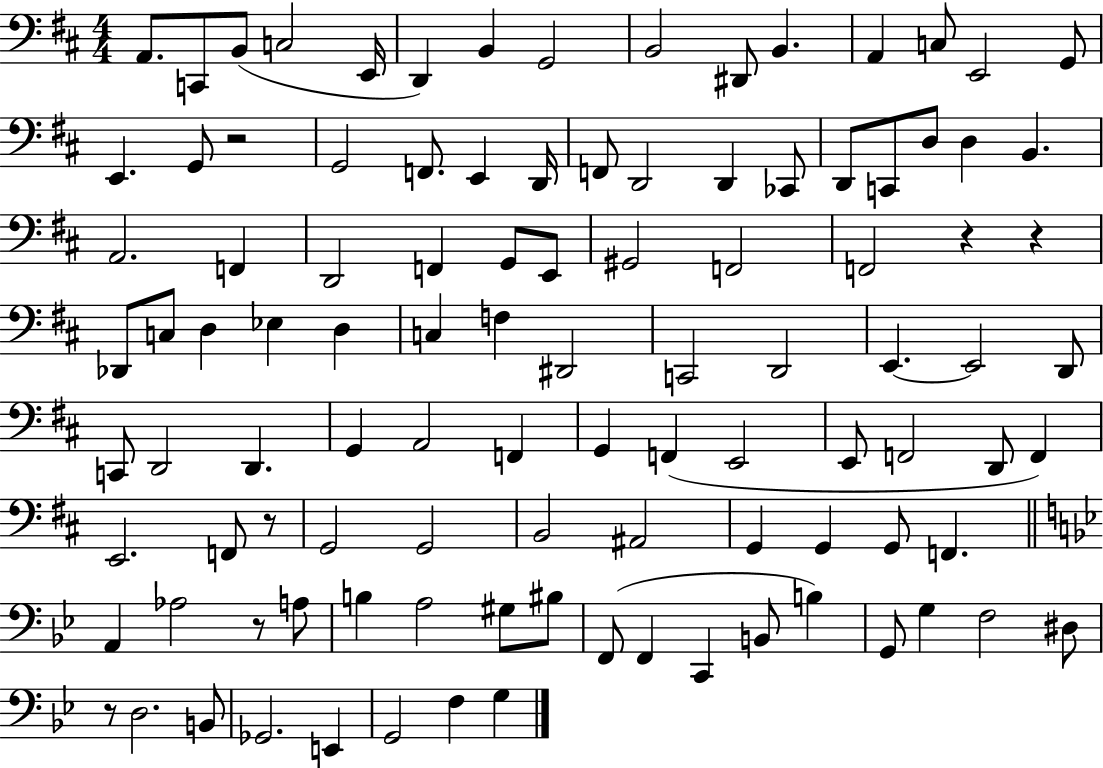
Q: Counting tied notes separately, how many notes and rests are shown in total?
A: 104